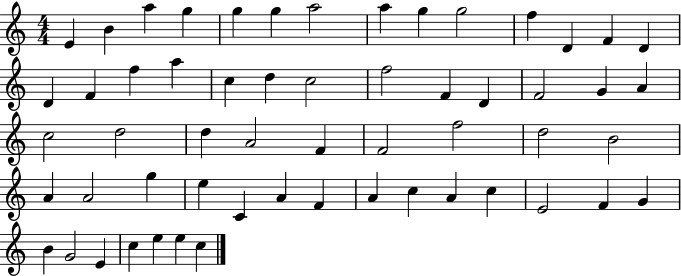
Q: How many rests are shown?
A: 0